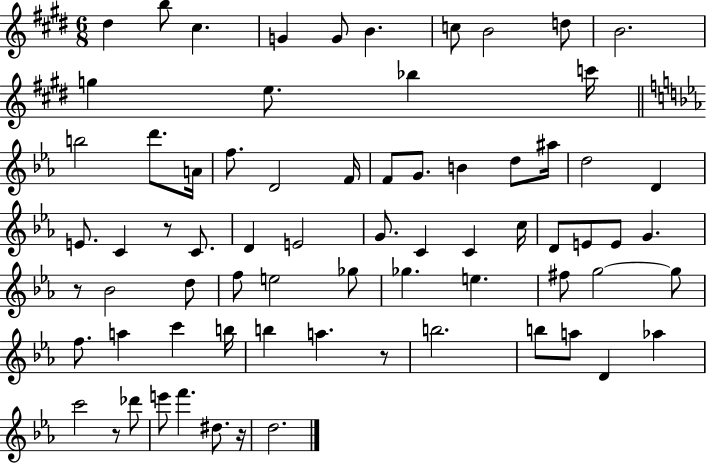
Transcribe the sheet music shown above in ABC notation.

X:1
T:
M:6/8
L:1/8
K:E
d2 b c3 | =G2 =G B3 | =c B4 =d | B6 |
=g2 e3/2 _b2 =c'/2 ||
K:Cm
=b4 d'3/2 =A/2 | f3/2 D4 F/2 | F G3/2 =B2 d ^a/2 | d4 D2 |
=E3/2 C2 z C3/2 | D2 =E4 | G3/2 C2 C2 c/2 | D =E =E G3 |
z B4 d | f =e4 _g | _g3 =e3 | ^f g4- g |
f3/2 =a2 c'2 =b/2 | =b2 =a3 z | =b6 | =b =a D2 _a2 |
c'4 z _d' | =e' f'3 ^d3/2 z/2 | d6 |]